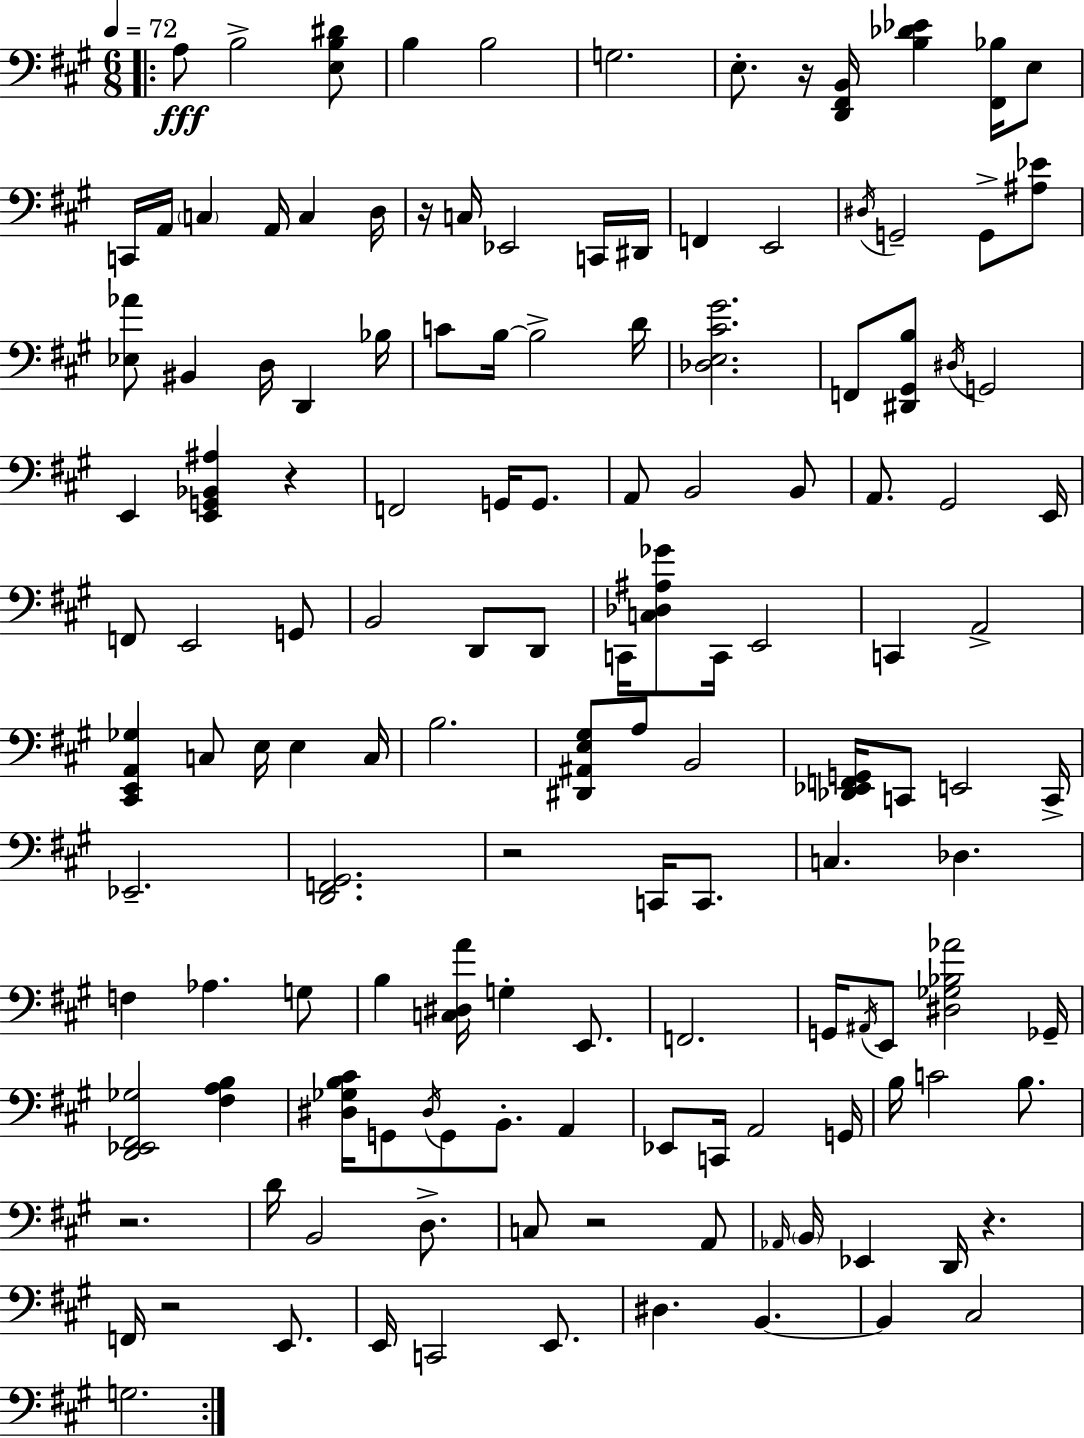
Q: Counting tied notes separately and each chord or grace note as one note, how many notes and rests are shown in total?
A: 138